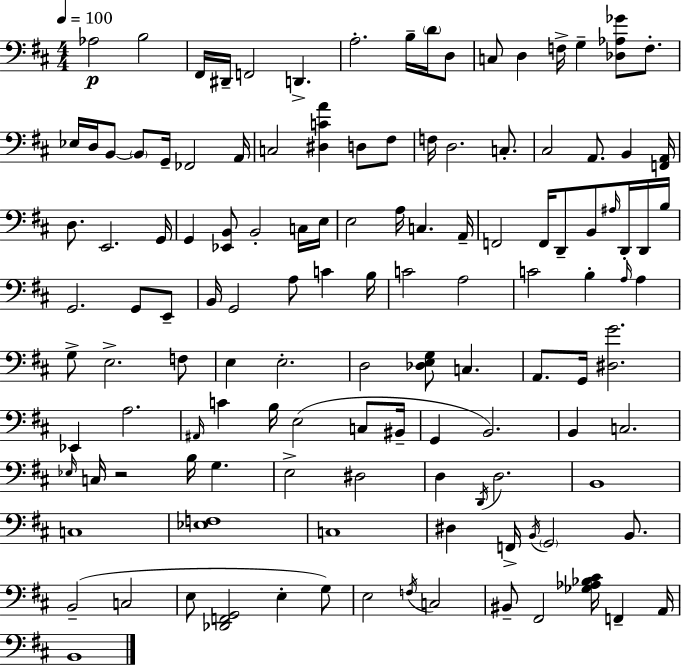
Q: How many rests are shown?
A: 1